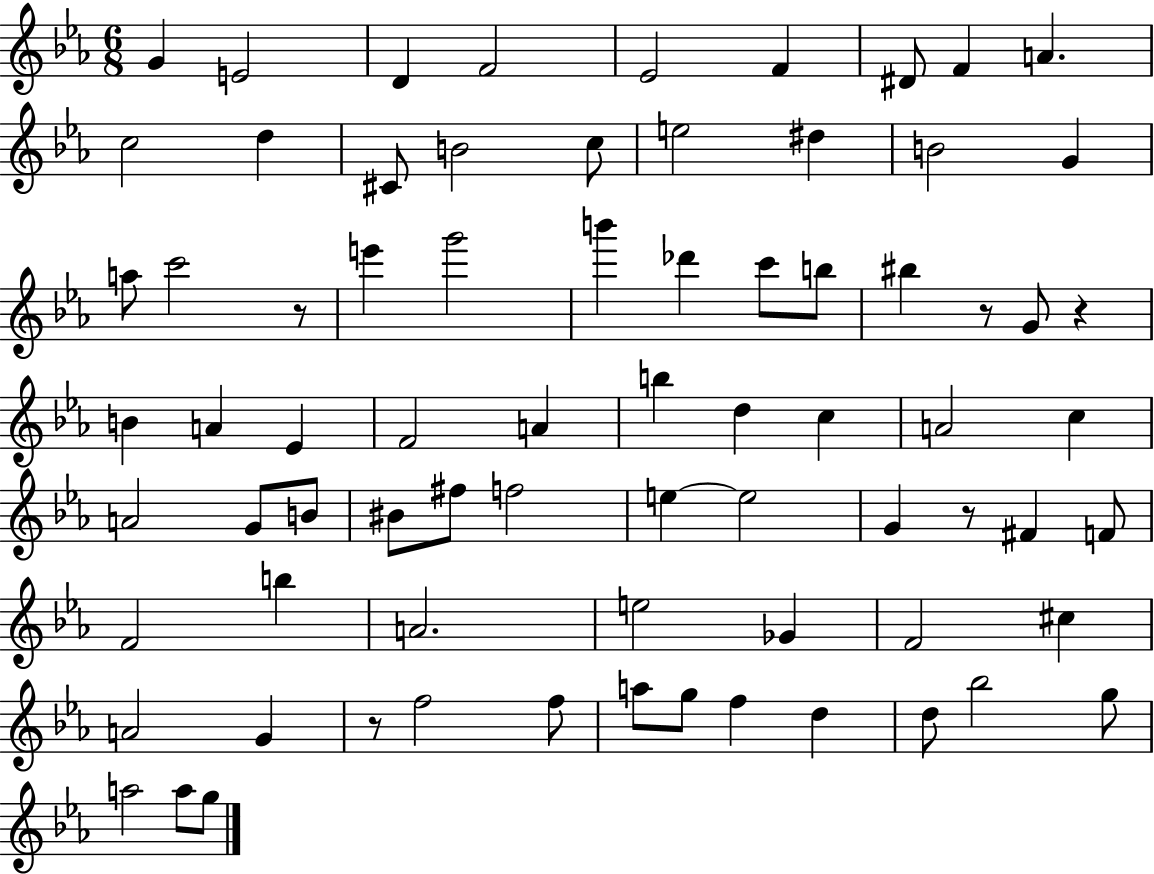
{
  \clef treble
  \numericTimeSignature
  \time 6/8
  \key ees \major
  g'4 e'2 | d'4 f'2 | ees'2 f'4 | dis'8 f'4 a'4. | \break c''2 d''4 | cis'8 b'2 c''8 | e''2 dis''4 | b'2 g'4 | \break a''8 c'''2 r8 | e'''4 g'''2 | b'''4 des'''4 c'''8 b''8 | bis''4 r8 g'8 r4 | \break b'4 a'4 ees'4 | f'2 a'4 | b''4 d''4 c''4 | a'2 c''4 | \break a'2 g'8 b'8 | bis'8 fis''8 f''2 | e''4~ e''2 | g'4 r8 fis'4 f'8 | \break f'2 b''4 | a'2. | e''2 ges'4 | f'2 cis''4 | \break a'2 g'4 | r8 f''2 f''8 | a''8 g''8 f''4 d''4 | d''8 bes''2 g''8 | \break a''2 a''8 g''8 | \bar "|."
}